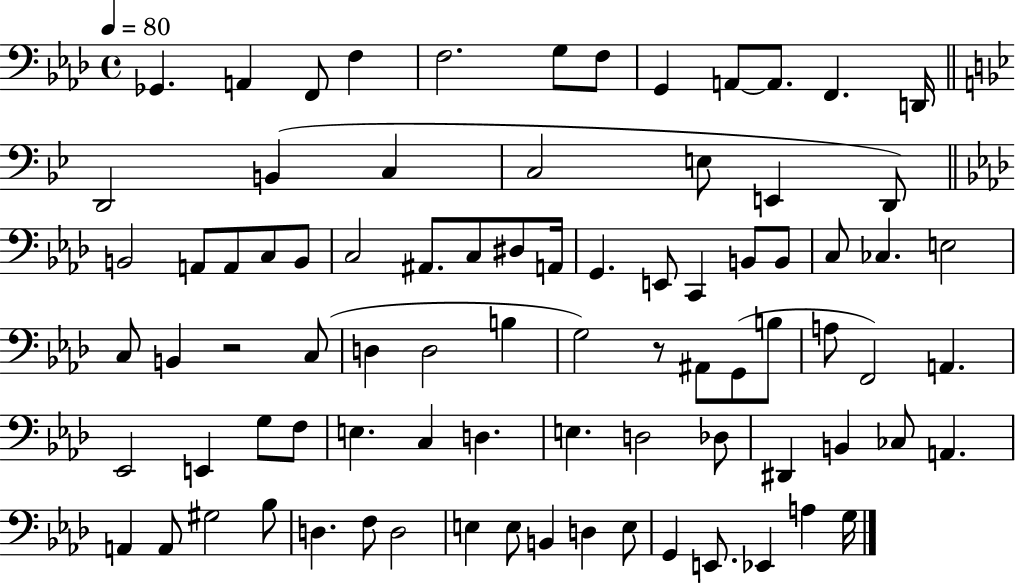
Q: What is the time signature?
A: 4/4